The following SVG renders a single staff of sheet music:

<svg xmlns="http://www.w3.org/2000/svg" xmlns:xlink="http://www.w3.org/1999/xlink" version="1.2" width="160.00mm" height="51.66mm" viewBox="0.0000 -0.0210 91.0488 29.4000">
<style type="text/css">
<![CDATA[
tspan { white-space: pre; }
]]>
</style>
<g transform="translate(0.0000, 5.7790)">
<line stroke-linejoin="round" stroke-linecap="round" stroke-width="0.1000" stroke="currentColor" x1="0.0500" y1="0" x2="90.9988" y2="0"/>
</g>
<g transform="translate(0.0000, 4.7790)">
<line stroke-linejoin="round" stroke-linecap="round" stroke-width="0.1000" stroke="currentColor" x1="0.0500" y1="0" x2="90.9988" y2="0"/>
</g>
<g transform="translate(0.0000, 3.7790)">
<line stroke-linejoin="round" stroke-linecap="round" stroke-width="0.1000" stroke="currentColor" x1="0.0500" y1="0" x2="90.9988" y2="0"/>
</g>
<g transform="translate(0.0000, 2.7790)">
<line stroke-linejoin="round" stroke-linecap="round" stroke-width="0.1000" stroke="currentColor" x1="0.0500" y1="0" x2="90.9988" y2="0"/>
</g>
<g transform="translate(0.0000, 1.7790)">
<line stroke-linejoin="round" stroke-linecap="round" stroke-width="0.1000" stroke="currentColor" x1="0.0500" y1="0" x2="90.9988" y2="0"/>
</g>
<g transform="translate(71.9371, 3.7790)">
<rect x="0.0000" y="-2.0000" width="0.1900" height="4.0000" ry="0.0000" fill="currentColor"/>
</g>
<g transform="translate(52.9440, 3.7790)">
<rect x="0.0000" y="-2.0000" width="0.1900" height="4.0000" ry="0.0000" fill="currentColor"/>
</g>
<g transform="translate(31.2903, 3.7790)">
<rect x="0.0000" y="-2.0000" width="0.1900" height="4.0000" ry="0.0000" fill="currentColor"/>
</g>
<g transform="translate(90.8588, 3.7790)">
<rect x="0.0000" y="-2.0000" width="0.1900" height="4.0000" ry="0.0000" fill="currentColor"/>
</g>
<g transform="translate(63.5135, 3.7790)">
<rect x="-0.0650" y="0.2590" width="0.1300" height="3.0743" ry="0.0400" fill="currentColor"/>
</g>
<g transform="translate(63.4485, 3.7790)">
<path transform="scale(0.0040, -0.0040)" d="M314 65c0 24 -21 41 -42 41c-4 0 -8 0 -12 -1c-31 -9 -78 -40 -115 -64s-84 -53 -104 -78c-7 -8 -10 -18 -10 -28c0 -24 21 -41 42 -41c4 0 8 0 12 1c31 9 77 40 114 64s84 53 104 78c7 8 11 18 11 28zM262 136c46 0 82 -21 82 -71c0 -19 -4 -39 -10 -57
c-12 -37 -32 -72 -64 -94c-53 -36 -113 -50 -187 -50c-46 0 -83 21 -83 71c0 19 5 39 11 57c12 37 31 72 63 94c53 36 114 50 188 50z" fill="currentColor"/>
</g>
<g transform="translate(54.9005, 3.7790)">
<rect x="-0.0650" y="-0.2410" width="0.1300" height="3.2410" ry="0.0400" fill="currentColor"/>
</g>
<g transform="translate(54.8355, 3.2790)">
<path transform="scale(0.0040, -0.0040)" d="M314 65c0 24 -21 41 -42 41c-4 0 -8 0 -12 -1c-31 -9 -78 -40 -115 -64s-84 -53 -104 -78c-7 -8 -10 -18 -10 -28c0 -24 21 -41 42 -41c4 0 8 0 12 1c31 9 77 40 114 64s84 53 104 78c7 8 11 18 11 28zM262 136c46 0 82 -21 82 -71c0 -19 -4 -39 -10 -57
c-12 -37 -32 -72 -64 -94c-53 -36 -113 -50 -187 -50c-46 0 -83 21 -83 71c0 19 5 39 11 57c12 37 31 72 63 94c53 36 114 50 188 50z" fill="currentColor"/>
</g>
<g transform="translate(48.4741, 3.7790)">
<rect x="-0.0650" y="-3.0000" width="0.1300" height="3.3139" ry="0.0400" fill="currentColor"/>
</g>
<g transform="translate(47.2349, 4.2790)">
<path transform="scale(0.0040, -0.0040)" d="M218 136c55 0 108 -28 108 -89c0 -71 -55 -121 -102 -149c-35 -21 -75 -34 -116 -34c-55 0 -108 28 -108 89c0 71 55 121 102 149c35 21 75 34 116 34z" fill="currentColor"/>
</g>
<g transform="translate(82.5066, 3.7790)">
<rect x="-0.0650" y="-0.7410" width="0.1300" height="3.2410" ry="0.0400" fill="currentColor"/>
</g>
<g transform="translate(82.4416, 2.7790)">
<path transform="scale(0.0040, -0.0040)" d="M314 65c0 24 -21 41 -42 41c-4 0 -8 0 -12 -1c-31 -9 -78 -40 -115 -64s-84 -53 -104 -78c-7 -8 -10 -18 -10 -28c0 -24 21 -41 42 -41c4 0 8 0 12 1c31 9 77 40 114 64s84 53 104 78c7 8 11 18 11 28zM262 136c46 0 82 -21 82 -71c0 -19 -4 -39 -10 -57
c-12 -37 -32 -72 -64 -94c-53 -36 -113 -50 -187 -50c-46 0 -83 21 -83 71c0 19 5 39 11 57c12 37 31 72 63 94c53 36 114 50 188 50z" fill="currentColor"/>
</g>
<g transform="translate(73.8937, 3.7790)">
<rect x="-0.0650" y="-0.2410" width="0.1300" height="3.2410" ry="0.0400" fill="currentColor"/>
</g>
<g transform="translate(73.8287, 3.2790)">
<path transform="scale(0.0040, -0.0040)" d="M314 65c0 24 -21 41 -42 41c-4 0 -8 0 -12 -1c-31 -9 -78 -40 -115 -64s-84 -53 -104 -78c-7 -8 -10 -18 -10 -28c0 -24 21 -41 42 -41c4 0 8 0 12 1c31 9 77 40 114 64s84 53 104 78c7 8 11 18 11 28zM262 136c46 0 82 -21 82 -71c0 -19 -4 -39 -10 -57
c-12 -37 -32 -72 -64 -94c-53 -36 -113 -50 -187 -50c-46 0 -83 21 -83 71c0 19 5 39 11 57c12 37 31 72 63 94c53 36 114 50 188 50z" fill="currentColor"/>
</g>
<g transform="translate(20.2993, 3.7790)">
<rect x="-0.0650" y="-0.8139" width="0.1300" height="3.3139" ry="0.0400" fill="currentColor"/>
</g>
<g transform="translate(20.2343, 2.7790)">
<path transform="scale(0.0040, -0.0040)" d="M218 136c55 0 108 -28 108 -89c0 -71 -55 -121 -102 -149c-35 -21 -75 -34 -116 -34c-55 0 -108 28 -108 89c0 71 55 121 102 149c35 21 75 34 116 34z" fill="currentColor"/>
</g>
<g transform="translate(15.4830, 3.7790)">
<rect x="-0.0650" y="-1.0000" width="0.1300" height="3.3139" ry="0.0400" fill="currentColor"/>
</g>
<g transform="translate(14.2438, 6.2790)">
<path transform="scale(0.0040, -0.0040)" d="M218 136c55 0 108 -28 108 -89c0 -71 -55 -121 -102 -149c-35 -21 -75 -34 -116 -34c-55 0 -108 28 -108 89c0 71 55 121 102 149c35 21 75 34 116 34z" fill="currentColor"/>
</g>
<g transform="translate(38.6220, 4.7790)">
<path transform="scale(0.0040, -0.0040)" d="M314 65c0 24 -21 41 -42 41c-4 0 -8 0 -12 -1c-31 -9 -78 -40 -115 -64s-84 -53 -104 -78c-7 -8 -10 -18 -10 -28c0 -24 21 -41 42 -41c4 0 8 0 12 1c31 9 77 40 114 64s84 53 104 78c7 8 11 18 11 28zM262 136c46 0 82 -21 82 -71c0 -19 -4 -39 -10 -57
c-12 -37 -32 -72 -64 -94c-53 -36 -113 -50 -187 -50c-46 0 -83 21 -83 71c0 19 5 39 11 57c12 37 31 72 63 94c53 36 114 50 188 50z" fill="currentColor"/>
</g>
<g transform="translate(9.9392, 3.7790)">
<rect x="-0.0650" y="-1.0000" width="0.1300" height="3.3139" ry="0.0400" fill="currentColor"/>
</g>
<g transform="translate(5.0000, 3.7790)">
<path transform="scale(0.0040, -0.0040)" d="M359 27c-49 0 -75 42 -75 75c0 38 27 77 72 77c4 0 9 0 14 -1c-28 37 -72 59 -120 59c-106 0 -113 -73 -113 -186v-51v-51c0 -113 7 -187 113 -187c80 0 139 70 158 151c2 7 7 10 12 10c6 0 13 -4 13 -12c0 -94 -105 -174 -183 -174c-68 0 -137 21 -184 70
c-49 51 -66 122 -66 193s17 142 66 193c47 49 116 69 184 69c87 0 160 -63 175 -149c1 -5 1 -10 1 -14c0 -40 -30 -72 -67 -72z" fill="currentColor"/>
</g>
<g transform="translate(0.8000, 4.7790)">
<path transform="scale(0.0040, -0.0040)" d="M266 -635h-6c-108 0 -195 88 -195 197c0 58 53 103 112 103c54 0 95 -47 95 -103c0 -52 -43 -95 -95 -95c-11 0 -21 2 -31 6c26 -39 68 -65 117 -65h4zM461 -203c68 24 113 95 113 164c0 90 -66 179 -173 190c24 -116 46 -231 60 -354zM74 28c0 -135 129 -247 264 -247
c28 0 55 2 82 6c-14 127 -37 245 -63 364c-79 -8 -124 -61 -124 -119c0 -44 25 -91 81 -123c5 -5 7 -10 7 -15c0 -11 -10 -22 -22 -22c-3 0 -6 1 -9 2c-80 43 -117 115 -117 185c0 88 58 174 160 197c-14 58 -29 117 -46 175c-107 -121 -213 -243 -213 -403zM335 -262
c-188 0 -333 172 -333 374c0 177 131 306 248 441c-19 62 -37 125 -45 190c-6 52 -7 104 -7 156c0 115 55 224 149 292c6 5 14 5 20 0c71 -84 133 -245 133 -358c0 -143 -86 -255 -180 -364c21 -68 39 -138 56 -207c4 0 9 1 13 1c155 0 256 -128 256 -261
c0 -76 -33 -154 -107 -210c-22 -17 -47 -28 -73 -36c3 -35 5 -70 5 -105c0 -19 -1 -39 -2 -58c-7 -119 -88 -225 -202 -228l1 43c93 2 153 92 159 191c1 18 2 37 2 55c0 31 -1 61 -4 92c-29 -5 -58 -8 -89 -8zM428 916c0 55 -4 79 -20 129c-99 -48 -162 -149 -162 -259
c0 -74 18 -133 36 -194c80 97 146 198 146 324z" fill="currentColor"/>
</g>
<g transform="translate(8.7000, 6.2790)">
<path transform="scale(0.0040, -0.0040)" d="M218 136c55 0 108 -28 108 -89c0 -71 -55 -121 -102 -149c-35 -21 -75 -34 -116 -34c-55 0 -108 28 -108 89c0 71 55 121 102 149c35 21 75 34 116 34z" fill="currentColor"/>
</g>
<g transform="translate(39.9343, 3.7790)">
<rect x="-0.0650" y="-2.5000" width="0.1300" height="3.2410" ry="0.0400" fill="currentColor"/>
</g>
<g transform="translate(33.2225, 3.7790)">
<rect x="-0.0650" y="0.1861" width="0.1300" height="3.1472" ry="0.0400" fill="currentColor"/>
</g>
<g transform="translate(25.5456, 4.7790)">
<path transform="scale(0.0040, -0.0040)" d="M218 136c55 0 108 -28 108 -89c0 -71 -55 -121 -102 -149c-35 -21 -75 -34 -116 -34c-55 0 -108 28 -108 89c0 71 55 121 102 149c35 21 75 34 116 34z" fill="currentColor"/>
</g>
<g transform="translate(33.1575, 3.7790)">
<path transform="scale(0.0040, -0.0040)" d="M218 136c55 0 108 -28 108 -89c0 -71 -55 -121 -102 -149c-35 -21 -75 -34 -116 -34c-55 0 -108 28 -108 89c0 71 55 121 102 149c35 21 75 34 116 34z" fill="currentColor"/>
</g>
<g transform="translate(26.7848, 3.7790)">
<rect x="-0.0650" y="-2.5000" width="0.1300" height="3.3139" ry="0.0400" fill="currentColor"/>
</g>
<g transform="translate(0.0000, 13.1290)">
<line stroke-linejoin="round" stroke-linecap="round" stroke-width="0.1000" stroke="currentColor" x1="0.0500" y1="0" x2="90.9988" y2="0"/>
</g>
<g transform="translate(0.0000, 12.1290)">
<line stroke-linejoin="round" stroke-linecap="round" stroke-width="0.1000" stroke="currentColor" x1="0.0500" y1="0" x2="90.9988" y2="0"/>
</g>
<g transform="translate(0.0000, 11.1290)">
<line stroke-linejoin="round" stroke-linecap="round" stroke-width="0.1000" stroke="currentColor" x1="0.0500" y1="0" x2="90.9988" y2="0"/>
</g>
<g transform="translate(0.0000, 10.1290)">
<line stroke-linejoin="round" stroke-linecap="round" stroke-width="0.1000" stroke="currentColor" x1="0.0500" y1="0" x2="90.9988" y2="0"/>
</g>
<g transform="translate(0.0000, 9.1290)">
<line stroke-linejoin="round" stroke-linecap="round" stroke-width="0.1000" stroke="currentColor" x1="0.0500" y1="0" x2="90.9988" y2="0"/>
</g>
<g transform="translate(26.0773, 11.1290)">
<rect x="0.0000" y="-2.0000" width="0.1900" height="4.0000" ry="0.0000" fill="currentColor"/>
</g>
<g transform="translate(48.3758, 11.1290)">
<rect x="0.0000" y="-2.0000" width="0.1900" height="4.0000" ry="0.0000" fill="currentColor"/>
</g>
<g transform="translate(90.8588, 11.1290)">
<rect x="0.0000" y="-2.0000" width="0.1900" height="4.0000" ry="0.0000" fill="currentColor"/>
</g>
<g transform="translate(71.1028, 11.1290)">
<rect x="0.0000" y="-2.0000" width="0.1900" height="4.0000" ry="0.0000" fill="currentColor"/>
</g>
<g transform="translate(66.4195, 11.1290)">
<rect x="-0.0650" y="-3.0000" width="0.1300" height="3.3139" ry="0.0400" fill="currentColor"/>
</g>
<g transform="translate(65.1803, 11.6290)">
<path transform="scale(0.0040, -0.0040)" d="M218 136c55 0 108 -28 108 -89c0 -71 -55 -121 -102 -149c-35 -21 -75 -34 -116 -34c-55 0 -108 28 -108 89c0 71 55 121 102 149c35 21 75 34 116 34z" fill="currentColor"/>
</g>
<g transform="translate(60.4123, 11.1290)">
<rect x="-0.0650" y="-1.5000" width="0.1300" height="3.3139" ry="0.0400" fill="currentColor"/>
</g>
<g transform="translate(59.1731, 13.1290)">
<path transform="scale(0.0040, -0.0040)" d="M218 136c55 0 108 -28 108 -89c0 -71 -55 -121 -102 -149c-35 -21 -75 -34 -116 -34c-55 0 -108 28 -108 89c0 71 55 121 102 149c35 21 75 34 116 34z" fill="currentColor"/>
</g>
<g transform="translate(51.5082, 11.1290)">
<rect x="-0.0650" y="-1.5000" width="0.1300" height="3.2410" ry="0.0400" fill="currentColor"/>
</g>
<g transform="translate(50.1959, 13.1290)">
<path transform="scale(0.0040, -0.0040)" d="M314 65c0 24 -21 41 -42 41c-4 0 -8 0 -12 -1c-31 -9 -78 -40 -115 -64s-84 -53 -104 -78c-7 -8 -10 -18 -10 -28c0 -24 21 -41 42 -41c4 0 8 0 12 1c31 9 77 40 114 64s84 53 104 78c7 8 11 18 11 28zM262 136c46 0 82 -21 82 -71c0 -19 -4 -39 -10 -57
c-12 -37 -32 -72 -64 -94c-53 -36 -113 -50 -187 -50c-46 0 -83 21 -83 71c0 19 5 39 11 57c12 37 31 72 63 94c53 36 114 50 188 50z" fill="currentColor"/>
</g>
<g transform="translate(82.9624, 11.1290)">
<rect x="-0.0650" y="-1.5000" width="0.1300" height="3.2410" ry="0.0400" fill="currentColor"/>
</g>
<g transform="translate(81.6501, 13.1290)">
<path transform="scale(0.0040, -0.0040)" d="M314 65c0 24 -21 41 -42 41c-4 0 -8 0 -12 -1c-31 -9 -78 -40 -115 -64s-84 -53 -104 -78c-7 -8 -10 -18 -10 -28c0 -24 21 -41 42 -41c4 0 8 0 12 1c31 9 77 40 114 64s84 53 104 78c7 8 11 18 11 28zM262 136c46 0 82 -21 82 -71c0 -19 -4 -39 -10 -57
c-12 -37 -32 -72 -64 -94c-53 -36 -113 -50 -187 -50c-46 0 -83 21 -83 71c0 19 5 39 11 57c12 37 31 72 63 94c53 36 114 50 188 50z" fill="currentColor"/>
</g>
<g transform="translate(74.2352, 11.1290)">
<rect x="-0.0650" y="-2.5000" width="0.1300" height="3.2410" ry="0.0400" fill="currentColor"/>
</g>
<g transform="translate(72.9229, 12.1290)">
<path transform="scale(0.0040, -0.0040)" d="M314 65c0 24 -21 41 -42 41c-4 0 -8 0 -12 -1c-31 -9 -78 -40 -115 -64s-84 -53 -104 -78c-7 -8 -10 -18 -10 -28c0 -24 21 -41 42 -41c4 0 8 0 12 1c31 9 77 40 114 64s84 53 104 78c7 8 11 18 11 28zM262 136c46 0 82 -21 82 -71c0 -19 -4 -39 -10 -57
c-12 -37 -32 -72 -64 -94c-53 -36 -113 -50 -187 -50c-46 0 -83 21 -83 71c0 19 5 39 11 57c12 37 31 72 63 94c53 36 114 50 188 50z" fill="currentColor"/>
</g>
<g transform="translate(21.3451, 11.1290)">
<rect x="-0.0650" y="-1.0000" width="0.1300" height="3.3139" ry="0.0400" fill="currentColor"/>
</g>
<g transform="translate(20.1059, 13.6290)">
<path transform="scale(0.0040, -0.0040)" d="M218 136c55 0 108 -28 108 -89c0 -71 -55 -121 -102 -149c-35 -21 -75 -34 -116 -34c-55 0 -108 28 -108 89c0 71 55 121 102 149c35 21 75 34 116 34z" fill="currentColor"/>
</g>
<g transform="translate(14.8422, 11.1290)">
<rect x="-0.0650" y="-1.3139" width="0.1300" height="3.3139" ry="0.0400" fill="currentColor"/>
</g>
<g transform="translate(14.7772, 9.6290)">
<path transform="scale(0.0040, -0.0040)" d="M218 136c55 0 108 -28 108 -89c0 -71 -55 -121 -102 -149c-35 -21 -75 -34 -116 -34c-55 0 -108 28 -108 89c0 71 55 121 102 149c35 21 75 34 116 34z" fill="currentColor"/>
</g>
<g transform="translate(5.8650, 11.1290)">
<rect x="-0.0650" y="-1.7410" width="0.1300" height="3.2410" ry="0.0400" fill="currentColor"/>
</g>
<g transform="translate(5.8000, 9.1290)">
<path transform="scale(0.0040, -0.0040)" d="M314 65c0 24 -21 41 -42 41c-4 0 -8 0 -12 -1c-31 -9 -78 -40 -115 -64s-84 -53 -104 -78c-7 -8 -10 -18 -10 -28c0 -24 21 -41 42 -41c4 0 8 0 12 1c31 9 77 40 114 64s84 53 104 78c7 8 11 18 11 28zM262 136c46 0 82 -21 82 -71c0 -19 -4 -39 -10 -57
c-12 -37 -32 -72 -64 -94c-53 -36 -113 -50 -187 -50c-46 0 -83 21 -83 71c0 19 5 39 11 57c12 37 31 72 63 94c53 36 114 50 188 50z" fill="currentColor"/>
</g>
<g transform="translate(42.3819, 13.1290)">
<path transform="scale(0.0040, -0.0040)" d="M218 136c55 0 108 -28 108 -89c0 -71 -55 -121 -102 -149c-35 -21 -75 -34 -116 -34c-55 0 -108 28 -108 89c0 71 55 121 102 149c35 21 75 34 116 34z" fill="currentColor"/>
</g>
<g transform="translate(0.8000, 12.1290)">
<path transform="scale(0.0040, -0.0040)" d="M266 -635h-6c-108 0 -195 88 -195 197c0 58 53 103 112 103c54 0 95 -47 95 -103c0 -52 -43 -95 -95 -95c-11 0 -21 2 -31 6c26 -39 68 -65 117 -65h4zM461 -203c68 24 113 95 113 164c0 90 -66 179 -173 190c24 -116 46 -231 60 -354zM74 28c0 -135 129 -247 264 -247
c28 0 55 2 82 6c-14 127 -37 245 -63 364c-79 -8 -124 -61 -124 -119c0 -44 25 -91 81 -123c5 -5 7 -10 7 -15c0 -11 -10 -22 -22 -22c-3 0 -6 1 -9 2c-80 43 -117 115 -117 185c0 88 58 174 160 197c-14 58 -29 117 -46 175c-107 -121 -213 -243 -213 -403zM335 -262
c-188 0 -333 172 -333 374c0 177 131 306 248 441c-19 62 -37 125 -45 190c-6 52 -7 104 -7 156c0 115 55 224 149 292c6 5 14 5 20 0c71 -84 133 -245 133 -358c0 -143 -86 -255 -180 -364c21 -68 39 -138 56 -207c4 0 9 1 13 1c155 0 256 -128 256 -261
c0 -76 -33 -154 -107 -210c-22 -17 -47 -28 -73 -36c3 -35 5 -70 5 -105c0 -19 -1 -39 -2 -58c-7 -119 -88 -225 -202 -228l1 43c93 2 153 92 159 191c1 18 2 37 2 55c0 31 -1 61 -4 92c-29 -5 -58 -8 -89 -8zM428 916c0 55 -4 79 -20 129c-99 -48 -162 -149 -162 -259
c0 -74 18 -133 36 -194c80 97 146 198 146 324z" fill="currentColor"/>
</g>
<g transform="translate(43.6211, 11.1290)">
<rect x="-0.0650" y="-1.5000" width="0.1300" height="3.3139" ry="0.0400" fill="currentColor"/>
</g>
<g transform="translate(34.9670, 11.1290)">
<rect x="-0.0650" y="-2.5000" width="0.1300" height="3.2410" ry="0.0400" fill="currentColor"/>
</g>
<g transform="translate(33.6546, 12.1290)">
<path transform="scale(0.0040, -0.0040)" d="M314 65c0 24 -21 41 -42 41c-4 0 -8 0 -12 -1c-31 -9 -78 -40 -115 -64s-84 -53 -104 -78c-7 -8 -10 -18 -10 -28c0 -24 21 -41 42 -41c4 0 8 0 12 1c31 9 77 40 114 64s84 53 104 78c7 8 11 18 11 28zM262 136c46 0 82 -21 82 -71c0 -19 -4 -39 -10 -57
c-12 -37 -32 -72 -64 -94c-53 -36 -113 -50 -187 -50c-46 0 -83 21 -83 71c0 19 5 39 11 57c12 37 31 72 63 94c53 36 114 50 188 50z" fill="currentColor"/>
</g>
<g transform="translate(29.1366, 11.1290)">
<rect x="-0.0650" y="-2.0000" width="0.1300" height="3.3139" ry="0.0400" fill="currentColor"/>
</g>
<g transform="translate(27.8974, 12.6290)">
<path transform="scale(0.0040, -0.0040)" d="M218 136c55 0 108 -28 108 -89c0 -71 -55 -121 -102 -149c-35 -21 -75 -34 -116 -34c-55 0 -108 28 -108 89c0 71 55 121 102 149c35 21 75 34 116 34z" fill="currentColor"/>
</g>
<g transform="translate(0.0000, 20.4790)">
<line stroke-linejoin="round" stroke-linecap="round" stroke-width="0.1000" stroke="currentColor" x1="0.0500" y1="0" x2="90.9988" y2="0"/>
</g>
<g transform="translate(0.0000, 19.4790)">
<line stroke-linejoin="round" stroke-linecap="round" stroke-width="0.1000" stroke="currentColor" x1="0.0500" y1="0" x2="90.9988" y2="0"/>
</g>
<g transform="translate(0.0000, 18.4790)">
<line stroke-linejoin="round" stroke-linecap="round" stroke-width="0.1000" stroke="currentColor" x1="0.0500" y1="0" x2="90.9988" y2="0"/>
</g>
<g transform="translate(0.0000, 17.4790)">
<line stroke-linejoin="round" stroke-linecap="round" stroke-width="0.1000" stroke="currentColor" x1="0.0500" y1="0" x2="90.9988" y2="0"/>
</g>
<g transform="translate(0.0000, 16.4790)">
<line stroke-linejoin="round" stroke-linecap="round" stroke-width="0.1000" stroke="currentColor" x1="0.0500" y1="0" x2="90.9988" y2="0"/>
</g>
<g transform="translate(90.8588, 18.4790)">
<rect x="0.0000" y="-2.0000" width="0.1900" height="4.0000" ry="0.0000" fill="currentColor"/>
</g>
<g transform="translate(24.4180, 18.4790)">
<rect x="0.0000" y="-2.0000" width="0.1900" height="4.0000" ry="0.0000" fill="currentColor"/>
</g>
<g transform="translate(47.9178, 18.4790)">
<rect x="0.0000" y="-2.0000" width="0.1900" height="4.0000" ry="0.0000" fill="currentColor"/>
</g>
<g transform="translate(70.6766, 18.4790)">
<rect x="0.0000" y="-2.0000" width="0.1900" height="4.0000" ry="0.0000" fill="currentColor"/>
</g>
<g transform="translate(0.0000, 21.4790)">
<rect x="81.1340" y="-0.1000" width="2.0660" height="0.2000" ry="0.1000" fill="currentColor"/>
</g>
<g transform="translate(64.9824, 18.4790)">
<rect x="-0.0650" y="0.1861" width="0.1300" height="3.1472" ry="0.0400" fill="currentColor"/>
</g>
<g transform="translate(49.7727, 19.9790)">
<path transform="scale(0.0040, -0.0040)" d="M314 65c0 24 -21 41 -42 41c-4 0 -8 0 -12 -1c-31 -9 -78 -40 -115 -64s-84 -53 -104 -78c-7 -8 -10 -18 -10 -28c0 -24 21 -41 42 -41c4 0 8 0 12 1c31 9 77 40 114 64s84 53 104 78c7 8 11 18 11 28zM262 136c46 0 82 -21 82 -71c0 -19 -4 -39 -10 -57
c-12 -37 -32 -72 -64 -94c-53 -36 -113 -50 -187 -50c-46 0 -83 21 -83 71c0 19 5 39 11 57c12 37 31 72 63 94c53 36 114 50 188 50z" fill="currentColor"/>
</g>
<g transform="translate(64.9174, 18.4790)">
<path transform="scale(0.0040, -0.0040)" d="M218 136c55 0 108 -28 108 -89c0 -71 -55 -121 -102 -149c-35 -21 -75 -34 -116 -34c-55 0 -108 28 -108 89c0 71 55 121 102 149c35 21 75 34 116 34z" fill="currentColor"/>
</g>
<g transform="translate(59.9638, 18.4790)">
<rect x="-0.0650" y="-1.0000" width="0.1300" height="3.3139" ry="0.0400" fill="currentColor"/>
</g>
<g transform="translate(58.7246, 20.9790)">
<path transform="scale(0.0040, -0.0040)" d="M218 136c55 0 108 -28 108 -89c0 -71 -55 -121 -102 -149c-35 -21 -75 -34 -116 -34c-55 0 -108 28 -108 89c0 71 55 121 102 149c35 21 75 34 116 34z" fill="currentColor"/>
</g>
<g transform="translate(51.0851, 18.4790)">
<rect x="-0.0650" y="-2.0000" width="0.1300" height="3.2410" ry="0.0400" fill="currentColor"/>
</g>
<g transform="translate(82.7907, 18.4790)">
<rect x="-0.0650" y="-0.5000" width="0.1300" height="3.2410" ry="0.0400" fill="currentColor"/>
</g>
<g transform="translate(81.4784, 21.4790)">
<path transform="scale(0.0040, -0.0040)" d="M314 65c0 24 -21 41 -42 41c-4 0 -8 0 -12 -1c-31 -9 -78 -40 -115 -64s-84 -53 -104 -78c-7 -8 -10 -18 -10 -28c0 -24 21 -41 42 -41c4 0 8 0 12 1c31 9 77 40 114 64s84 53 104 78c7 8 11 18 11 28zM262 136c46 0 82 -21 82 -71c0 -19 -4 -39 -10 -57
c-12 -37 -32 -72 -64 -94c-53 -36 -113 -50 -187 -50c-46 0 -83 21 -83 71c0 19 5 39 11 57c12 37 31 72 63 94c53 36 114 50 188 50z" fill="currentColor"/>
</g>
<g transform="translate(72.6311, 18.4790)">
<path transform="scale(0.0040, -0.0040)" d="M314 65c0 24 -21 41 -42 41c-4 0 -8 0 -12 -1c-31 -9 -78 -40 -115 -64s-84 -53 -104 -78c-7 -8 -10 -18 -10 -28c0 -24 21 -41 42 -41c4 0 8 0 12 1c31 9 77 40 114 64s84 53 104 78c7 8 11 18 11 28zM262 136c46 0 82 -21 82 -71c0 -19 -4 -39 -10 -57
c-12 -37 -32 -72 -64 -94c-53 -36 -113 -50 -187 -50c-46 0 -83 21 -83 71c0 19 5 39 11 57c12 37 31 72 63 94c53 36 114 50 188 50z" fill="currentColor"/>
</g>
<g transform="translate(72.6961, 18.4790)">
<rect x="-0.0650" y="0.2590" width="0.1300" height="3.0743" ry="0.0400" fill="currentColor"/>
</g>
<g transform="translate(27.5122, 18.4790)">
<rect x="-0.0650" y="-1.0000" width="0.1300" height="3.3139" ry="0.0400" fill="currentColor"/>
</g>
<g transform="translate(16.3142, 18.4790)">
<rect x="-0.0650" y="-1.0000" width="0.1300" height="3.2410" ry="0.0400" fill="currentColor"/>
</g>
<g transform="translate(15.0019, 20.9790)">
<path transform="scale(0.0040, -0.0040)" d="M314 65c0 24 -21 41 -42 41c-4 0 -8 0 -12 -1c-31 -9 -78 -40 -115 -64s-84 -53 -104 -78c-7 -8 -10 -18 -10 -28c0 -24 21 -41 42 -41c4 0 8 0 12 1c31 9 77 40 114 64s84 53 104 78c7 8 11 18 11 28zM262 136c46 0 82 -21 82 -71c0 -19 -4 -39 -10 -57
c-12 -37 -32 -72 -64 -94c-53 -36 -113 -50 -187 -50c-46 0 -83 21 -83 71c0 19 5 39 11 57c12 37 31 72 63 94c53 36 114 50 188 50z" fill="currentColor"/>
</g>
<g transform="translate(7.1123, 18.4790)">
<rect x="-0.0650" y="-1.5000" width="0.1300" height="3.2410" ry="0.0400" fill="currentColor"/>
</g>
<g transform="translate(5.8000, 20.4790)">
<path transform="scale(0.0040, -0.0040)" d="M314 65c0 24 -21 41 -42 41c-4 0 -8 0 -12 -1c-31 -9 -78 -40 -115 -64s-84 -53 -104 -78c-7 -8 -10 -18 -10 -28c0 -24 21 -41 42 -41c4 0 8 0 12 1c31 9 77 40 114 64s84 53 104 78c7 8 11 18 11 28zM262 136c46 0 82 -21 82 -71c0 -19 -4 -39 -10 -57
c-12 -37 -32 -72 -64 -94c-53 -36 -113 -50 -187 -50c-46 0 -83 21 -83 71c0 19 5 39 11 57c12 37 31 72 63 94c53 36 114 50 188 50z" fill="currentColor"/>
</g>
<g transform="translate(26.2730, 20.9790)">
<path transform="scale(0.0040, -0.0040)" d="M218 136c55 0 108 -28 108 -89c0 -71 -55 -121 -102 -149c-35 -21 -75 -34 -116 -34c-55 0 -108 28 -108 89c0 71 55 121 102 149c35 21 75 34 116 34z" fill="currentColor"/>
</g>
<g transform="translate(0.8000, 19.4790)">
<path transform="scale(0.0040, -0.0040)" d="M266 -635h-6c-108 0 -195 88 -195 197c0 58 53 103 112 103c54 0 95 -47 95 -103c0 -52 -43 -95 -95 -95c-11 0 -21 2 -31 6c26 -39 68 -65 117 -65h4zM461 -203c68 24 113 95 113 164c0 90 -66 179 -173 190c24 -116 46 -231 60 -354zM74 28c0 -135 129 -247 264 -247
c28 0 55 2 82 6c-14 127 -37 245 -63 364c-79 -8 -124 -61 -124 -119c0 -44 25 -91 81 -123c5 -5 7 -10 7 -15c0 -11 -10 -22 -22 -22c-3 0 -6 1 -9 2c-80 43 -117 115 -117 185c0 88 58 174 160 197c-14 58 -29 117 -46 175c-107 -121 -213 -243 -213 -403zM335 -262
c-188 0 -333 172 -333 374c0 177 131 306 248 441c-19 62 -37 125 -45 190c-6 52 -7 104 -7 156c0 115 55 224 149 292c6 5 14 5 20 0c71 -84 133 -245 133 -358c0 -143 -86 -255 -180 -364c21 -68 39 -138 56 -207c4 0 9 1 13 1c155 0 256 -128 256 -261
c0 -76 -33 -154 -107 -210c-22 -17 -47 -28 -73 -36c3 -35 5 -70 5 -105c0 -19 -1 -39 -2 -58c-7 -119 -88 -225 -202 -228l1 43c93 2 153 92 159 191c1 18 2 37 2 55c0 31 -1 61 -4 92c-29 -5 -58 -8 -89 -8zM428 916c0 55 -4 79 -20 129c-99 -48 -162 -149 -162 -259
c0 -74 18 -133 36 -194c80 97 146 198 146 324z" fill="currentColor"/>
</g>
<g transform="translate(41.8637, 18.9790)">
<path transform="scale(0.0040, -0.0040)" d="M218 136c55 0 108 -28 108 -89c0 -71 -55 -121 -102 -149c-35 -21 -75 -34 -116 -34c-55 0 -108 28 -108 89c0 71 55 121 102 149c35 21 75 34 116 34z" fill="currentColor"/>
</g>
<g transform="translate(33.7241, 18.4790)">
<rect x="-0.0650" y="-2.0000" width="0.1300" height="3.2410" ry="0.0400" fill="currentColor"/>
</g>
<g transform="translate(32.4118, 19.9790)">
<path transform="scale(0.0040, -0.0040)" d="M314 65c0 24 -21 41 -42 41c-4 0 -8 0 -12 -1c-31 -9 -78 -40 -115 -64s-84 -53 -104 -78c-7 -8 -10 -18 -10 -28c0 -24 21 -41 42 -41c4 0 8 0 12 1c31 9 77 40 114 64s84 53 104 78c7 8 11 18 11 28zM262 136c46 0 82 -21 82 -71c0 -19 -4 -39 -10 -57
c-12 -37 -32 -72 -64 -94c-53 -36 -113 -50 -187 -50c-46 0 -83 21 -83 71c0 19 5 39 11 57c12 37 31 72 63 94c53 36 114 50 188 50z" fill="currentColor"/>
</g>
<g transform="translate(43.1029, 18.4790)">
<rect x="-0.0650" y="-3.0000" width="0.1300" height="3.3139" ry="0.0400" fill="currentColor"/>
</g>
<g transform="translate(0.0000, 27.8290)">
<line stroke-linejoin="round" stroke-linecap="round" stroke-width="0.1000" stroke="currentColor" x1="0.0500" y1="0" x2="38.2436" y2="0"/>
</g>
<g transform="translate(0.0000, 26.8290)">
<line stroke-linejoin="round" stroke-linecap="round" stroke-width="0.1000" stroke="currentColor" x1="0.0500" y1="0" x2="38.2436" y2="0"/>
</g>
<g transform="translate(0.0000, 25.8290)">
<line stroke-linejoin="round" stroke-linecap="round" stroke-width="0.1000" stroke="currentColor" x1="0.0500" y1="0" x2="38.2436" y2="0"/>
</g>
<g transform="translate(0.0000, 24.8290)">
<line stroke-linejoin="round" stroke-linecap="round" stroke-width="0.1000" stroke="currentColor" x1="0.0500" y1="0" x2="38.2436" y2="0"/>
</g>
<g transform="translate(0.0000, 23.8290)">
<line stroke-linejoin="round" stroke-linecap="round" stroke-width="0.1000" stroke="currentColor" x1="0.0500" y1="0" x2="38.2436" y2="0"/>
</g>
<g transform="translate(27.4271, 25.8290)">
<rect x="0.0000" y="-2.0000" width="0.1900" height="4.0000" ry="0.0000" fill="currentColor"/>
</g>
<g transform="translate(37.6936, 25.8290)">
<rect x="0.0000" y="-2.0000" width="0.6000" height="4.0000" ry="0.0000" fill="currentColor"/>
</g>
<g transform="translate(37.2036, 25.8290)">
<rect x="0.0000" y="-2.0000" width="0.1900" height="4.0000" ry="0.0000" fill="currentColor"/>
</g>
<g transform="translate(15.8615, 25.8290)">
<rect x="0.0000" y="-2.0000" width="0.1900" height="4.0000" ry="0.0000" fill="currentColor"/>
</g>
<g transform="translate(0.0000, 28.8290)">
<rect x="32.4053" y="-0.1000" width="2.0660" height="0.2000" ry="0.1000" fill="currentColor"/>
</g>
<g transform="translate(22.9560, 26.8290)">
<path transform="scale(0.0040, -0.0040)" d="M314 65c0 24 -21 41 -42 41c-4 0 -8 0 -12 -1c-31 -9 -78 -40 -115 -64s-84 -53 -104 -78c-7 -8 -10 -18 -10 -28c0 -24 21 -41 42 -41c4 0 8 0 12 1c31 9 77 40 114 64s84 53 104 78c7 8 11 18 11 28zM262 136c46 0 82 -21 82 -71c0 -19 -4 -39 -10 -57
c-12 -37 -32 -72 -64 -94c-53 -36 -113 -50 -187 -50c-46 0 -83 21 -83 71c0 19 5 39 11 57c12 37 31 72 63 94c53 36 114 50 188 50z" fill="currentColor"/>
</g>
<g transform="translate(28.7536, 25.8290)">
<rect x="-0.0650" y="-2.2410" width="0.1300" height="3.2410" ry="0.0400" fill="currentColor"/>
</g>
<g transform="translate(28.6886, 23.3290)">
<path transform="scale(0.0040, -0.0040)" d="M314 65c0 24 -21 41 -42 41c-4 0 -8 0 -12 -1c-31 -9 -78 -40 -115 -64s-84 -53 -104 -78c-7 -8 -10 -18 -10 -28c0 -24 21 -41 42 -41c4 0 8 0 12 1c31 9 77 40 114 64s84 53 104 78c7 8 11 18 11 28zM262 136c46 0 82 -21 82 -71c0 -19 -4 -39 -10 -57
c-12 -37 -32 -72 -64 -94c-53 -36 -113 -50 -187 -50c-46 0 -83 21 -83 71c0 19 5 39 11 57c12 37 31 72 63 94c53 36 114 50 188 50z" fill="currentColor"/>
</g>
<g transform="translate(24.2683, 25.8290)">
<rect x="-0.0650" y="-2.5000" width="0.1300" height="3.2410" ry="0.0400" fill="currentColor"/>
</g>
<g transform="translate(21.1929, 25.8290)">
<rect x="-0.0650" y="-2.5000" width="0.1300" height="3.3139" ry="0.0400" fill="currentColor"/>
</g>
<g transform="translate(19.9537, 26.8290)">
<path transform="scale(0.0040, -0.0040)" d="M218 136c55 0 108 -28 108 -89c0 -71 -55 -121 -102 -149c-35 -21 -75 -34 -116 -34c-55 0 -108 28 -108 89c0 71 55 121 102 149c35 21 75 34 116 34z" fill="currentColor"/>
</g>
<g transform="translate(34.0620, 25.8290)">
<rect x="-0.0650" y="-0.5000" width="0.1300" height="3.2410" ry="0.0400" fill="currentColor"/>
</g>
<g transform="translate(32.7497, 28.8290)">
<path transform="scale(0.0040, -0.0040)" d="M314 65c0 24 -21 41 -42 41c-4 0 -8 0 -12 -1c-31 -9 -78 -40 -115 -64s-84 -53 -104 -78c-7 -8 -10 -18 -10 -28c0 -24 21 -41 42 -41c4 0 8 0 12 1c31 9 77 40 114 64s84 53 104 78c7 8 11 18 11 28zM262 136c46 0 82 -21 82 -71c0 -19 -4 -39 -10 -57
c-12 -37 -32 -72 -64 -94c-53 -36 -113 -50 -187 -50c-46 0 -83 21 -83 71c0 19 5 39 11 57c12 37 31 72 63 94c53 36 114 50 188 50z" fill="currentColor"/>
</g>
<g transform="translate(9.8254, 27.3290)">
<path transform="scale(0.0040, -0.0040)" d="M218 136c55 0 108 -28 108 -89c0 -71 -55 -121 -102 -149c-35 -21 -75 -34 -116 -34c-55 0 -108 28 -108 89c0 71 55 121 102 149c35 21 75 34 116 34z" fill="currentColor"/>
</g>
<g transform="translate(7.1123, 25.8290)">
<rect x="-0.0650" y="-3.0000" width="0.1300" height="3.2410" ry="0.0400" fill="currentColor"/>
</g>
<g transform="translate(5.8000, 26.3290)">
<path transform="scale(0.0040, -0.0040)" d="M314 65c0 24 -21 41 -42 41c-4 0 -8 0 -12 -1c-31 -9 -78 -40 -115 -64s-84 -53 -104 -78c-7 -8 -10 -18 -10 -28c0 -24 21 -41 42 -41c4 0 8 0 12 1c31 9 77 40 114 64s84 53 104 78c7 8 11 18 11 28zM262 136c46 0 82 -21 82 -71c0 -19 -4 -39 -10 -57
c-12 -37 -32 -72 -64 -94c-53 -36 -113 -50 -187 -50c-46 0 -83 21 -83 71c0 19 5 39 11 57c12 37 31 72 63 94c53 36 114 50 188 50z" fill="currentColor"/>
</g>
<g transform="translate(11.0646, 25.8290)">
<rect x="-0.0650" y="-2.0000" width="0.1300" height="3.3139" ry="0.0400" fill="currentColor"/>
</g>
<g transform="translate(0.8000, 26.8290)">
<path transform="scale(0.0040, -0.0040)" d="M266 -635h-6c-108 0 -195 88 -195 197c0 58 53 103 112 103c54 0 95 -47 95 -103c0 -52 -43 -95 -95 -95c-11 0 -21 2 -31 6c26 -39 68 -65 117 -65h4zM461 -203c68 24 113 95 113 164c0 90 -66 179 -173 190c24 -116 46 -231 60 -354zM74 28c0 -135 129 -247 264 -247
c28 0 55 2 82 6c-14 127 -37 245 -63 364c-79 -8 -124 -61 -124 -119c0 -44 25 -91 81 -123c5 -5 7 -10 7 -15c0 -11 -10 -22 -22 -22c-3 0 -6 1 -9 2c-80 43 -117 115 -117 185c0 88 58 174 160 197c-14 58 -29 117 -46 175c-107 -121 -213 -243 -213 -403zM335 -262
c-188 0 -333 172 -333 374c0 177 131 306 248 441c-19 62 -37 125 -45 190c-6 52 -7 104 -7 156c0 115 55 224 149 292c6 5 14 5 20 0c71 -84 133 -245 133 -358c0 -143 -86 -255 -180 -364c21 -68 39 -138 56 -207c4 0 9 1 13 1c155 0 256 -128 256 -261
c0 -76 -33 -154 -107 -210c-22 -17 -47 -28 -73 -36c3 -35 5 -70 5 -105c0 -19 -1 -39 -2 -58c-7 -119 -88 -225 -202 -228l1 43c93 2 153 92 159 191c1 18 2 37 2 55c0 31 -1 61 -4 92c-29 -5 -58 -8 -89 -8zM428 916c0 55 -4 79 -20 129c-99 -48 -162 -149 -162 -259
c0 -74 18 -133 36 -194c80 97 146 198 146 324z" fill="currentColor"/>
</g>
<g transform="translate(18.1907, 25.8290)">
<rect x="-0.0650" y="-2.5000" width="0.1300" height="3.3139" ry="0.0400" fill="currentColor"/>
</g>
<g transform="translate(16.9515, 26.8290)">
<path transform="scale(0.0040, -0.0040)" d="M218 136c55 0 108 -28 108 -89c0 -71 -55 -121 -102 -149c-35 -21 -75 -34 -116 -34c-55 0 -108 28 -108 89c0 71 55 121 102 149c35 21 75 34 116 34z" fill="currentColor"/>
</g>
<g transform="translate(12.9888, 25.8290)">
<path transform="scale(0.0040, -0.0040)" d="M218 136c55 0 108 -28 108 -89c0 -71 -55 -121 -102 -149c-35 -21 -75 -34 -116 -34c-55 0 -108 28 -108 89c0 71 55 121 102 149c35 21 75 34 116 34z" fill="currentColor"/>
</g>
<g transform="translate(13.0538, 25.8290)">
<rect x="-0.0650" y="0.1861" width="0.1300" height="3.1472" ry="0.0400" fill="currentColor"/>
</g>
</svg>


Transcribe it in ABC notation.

X:1
T:
M:C
L:1/8
K:C
D2 D2 d2 G2 | B2 G4 A2 | c4 B4 | c4 d4 |
f4 e2 D2 | F2 G4 E2 | E4 E2 A2 | G4 E4 |
E4 D4 | D2 F4 A2 | F4 D2 B2 | B4 C4 |
A4 F2 B2 | G2 G2 G4 | g4 C4 |]